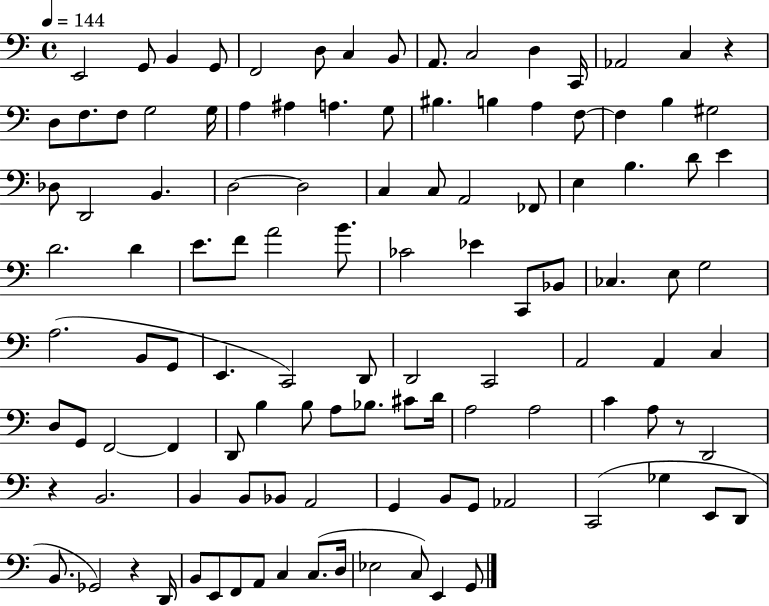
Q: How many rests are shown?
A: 4